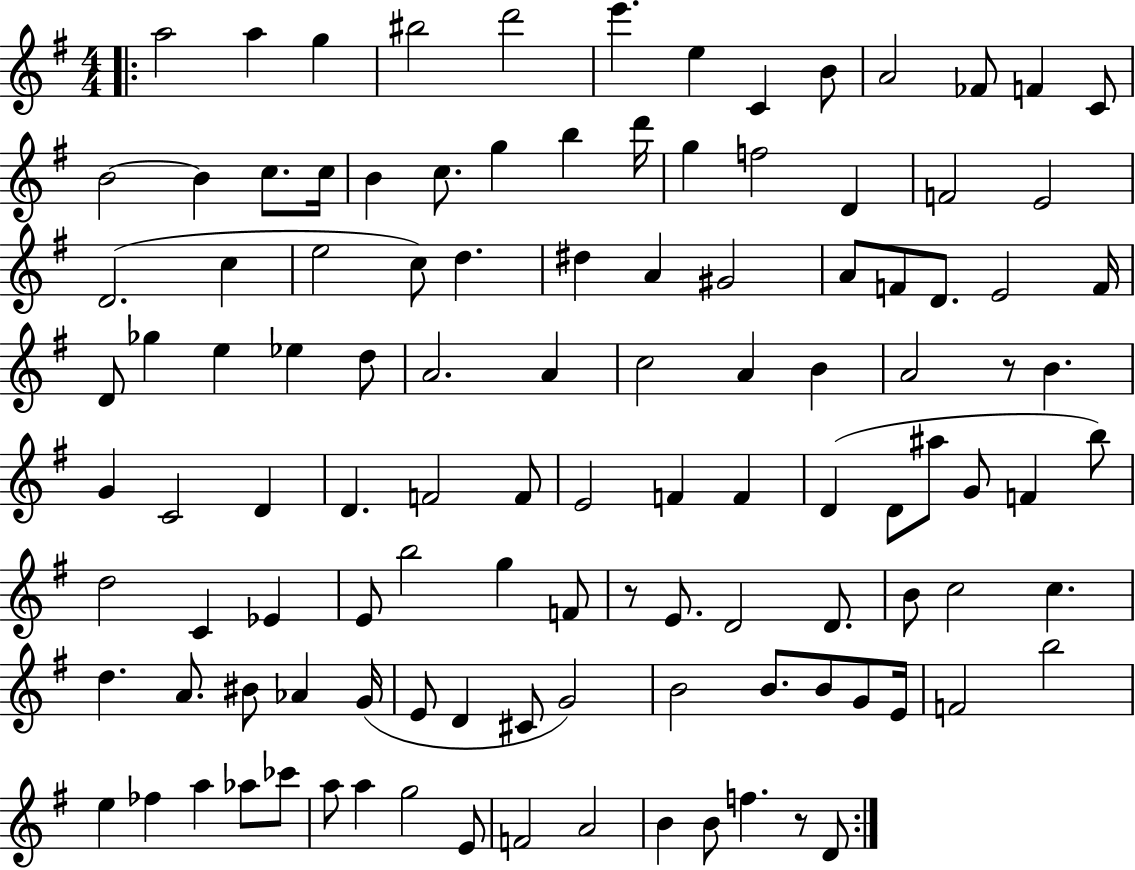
A5/h A5/q G5/q B#5/h D6/h E6/q. E5/q C4/q B4/e A4/h Fb4/e F4/q C4/e B4/h B4/q C5/e. C5/s B4/q C5/e. G5/q B5/q D6/s G5/q F5/h D4/q F4/h E4/h D4/h. C5/q E5/h C5/e D5/q. D#5/q A4/q G#4/h A4/e F4/e D4/e. E4/h F4/s D4/e Gb5/q E5/q Eb5/q D5/e A4/h. A4/q C5/h A4/q B4/q A4/h R/e B4/q. G4/q C4/h D4/q D4/q. F4/h F4/e E4/h F4/q F4/q D4/q D4/e A#5/e G4/e F4/q B5/e D5/h C4/q Eb4/q E4/e B5/h G5/q F4/e R/e E4/e. D4/h D4/e. B4/e C5/h C5/q. D5/q. A4/e. B#4/e Ab4/q G4/s E4/e D4/q C#4/e G4/h B4/h B4/e. B4/e G4/e E4/s F4/h B5/h E5/q Fb5/q A5/q Ab5/e Cb6/e A5/e A5/q G5/h E4/e F4/h A4/h B4/q B4/e F5/q. R/e D4/e